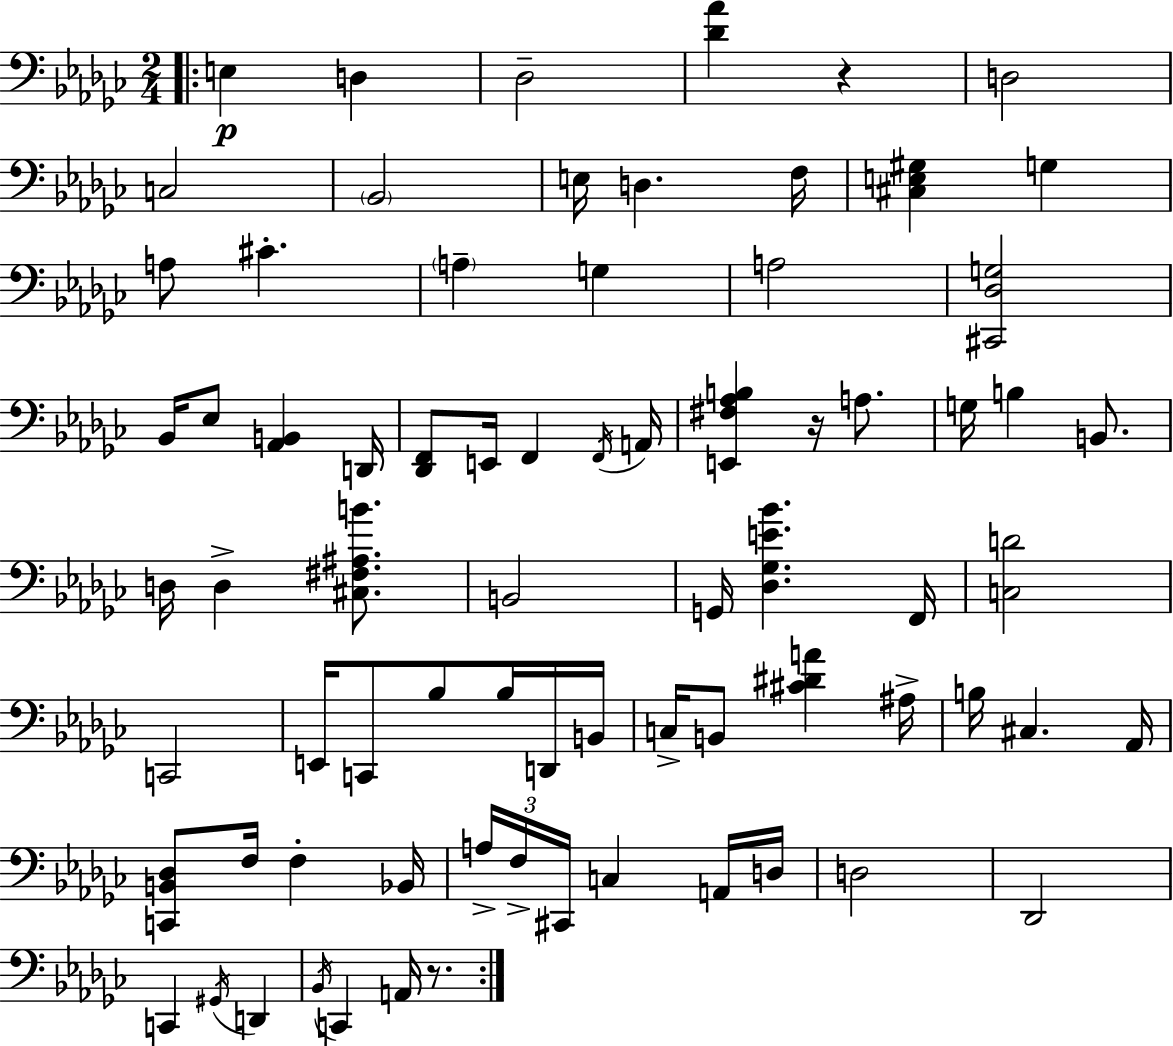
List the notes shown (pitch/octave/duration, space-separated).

E3/q D3/q Db3/h [Db4,Ab4]/q R/q D3/h C3/h Bb2/h E3/s D3/q. F3/s [C#3,E3,G#3]/q G3/q A3/e C#4/q. A3/q G3/q A3/h [C#2,Db3,G3]/h Bb2/s Eb3/e [Ab2,B2]/q D2/s [Db2,F2]/e E2/s F2/q {F2/s} A2/s [E2,F#3,Ab3,B3]/q R/s A3/e. G3/s B3/q B2/e. D3/s D3/q [C#3,F#3,A#3,B4]/e. B2/h G2/s [Db3,Gb3,E4,Bb4]/q. F2/s [C3,D4]/h C2/h E2/s C2/e Bb3/e Bb3/s D2/s B2/s C3/s B2/e [C#4,D#4,A4]/q A#3/s B3/s C#3/q. Ab2/s [C2,B2,Db3]/e F3/s F3/q Bb2/s 3(A3/s F3/s C#2/s) C3/q A2/s D3/s D3/h Db2/h C2/q {G#2/s} D2/q {Bb2/s} C2/q A2/s R/e.